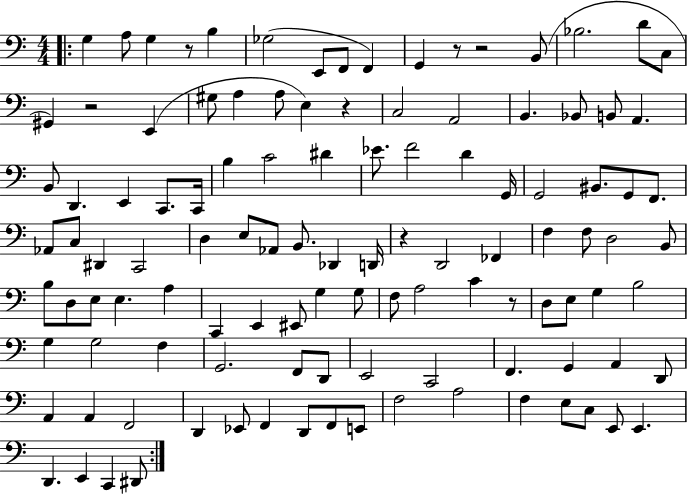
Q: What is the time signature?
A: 4/4